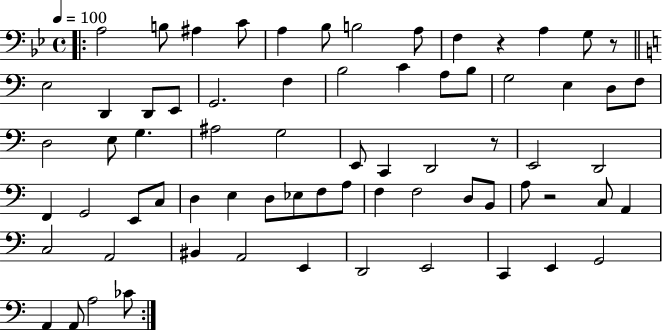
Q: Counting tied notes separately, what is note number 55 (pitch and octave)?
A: B#2